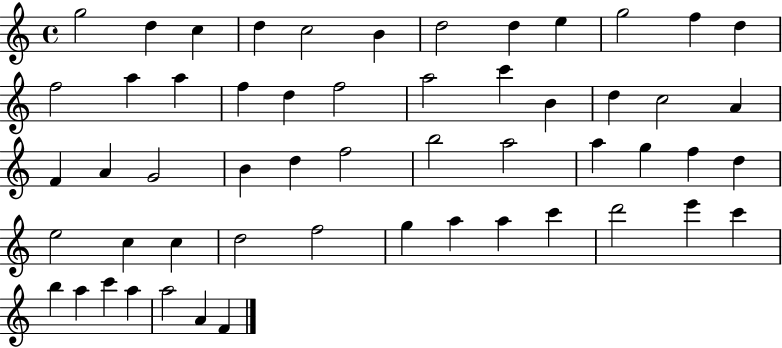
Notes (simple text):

G5/h D5/q C5/q D5/q C5/h B4/q D5/h D5/q E5/q G5/h F5/q D5/q F5/h A5/q A5/q F5/q D5/q F5/h A5/h C6/q B4/q D5/q C5/h A4/q F4/q A4/q G4/h B4/q D5/q F5/h B5/h A5/h A5/q G5/q F5/q D5/q E5/h C5/q C5/q D5/h F5/h G5/q A5/q A5/q C6/q D6/h E6/q C6/q B5/q A5/q C6/q A5/q A5/h A4/q F4/q